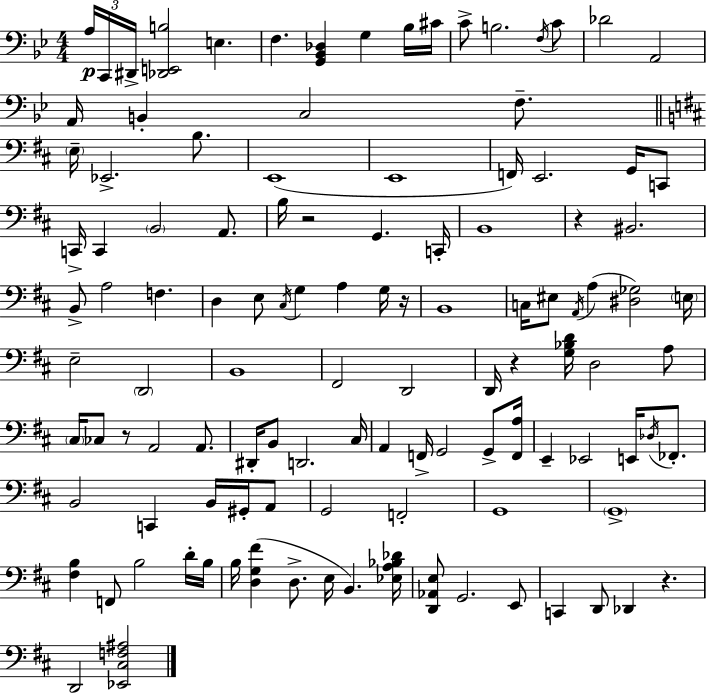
{
  \clef bass
  \numericTimeSignature
  \time 4/4
  \key bes \major
  \tuplet 3/2 { a16\p c,16 dis,16-> } <des, e, b>2 e4. | f4. <g, bes, des>4 g4 bes16 cis'16 | c'8-> b2. \acciaccatura { f16 } c'8 | des'2 a,2 | \break a,16 b,4-. c2 f8.-- | \bar "||" \break \key d \major \parenthesize e16-- ees,2.-> b8. | e,1( | e,1 | f,16) e,2. g,16 c,8 | \break c,16-> c,4 \parenthesize b,2 a,8. | b16 r2 g,4. c,16-. | b,1 | r4 bis,2. | \break b,8-> a2 f4. | d4 e8 \acciaccatura { cis16 } g4 a4 g16 r16 | b,1 | c16 eis8 \acciaccatura { a,16 }( a4 <dis ges>2) \parenthesize e16 | \break e2-- \parenthesize d,2 | b,1 | fis,2 d,2 | d,16 r4 <g bes d'>16 d2 a8 | \break \parenthesize cis16 ces8 r8 a,2 a,8. | dis,16-. b,8 d,2. cis16 | a,4 f,16-> g,2 g,8-> <f, a>16 | e,4-- ees,2 e,16 \acciaccatura { des16 } fes,8.-. | \break b,2 c,4 b,16 gis,16-. a,8 | g,2 f,2-. | g,1 | \parenthesize g,1-> | \break <fis b>4 f,8 b2 d'16-. b16 | b16 <d g fis'>4( d8.-> e16 b,4.) <ees a bes des'>16 | <d, aes, e>8 g,2. e,8 | c,4 d,8 des,4 r4. | \break d,2 <ees, cis f ais>2 | \bar "|."
}